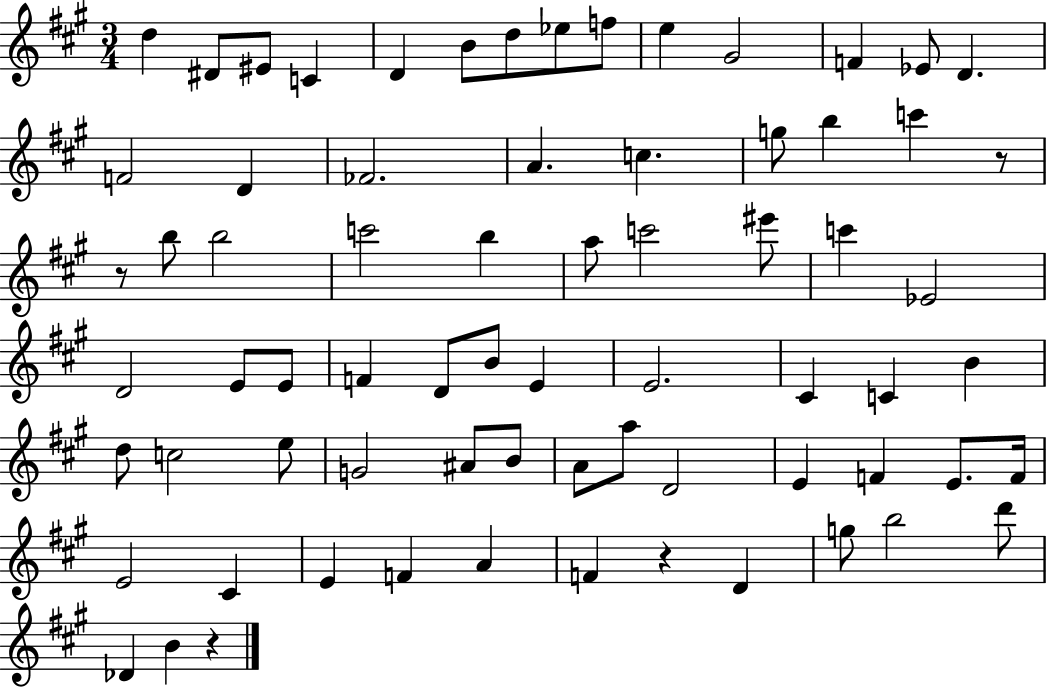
X:1
T:
M:3/4
L:1/8
K:A
d2 ^D ^E =C2 | D2 B d _e =f | e2 G4 | =F2 _E D3 |
=F4 D2 | _F6 | A3 =c3 | =g b2 =c'2 z |
z b b4 | =c'4 b2 | a =c'4 ^e' | =c'2 _E4 |
D4 E E | =F2 D B E2 | E6 | C2 =C2 B2 |
d =c4 e | =G4 ^A B | A a D4 | E2 =F2 E3/2 =F/2 |
E4 C2 | E2 =F2 A2 | =F2 z2 D2 | =g b4 d' |
_D2 B2 z2 |]